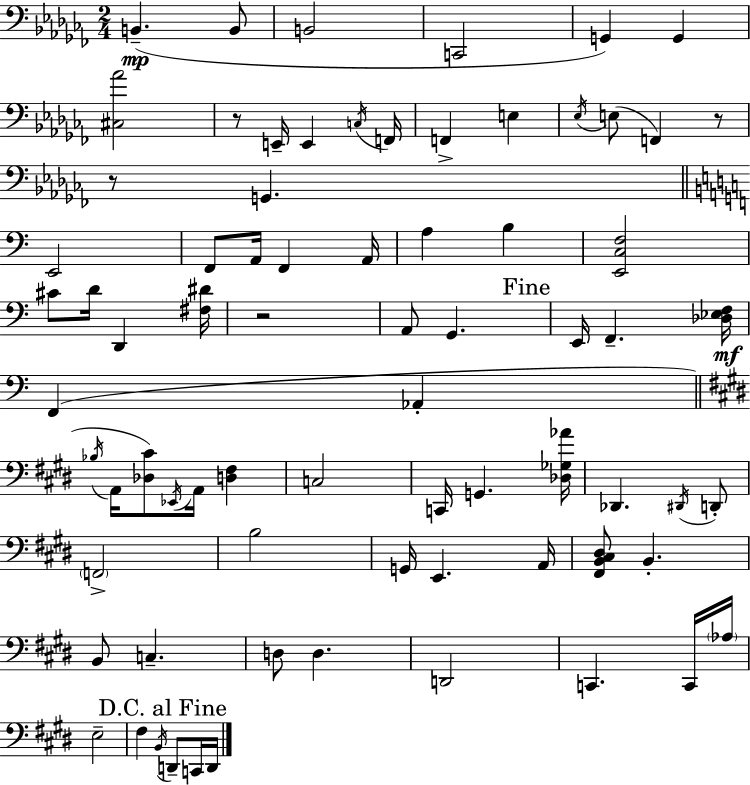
B2/q. B2/e B2/h C2/h G2/q G2/q [C#3,Ab4]/h R/e E2/s E2/q {C3/s} F2/s F2/q E3/q {Eb3/s} E3/e F2/q R/e R/e G2/q. E2/h F2/e A2/s F2/q A2/s A3/q B3/q [E2,C3,F3]/h C#4/e D4/s D2/q [F#3,D#4]/s R/h A2/e G2/q. E2/s F2/q. [Db3,Eb3,F3]/s F2/q Ab2/q {Bb3/s} A2/s [Db3,C#4]/e {Eb2/s} A2/s [D3,F#3]/q C3/h C2/s G2/q. [Db3,Gb3,Ab4]/s Db2/q. {D#2/s} D2/e F2/h B3/h G2/s E2/q. A2/s [F#2,B2,C#3,D#3]/e B2/q. B2/e C3/q. D3/e D3/q. D2/h C2/q. C2/s Ab3/s E3/h F#3/q {B2/s} D2/e C2/s D2/s